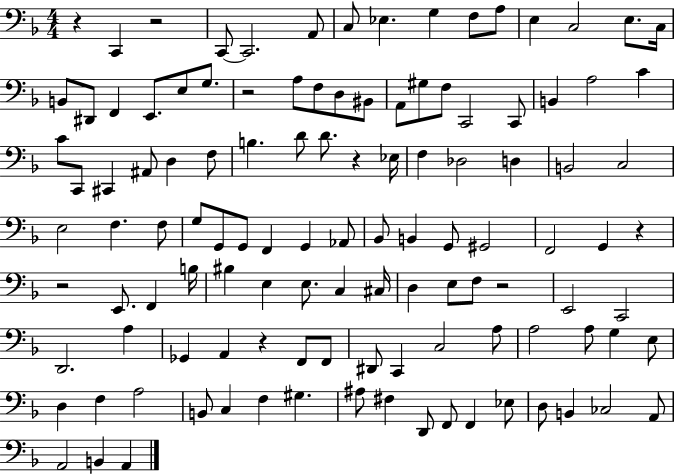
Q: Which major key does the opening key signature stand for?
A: F major